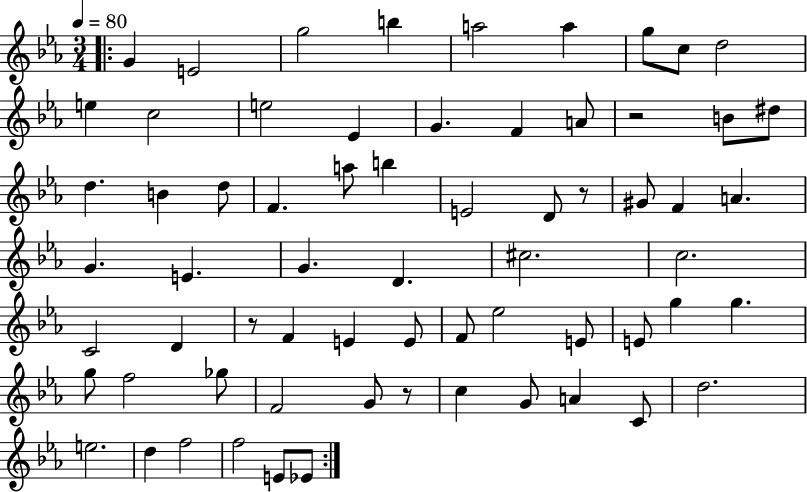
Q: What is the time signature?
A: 3/4